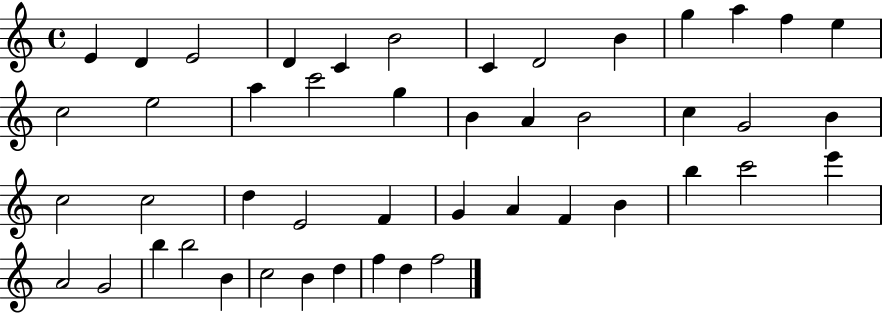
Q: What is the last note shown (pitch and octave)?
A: F5